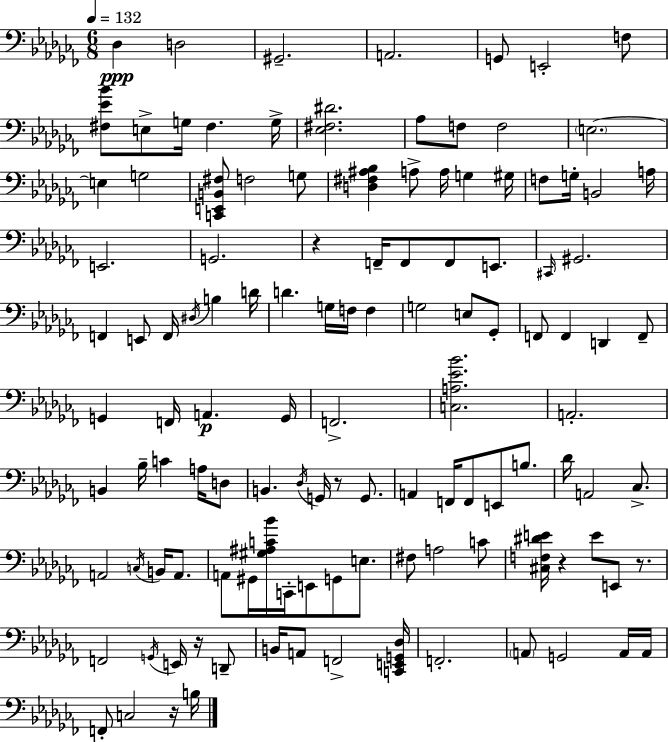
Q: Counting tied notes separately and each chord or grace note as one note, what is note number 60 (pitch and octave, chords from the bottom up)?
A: G2